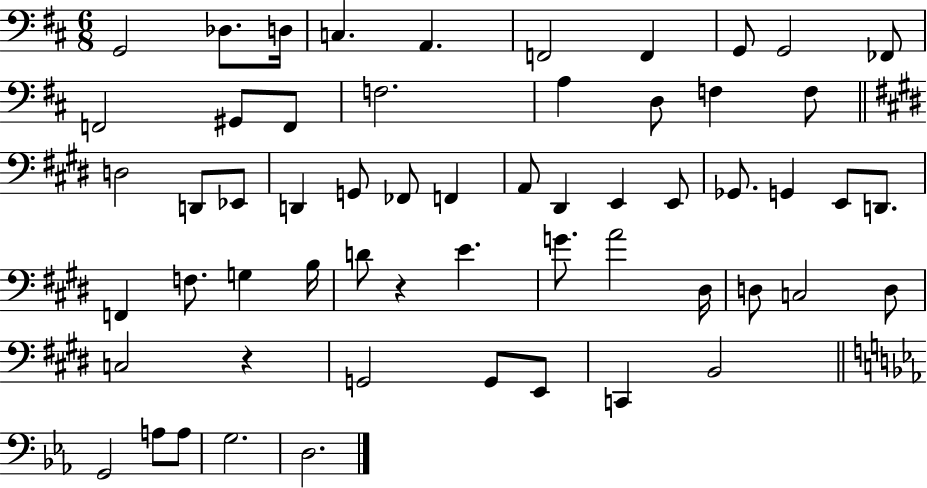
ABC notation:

X:1
T:
M:6/8
L:1/8
K:D clef=bass
G,,4 _D,3/2 =D,/2 | =C,3 A,,3 | =F,,4 =F,,2 | G,, G,,4 _F,, |
=F,,4 ^G,, =F,, | =F,6 | A,2 D, =F,2 =F, ||
K:E clef=bass
=D,4 =D,, _E,, | =D,,2 =G,, _F,, =F,,2 | A,, D,,2 E,,2 E,, | _G,,3/2 =G,,2 E,, =D,,3/2 |
=F,,2 =F,3/2 =G,2 B,/2 | =D z2 E3 | =G3/2 A4 D,/2 | =D, =C,4 =D, |
=C,4 z2 | =G,,4 =G,, E,, | =C,,2 B,,4 ||
K:Eb clef=bass
G,,4 =A, =A, | G,6 | D,6 |]